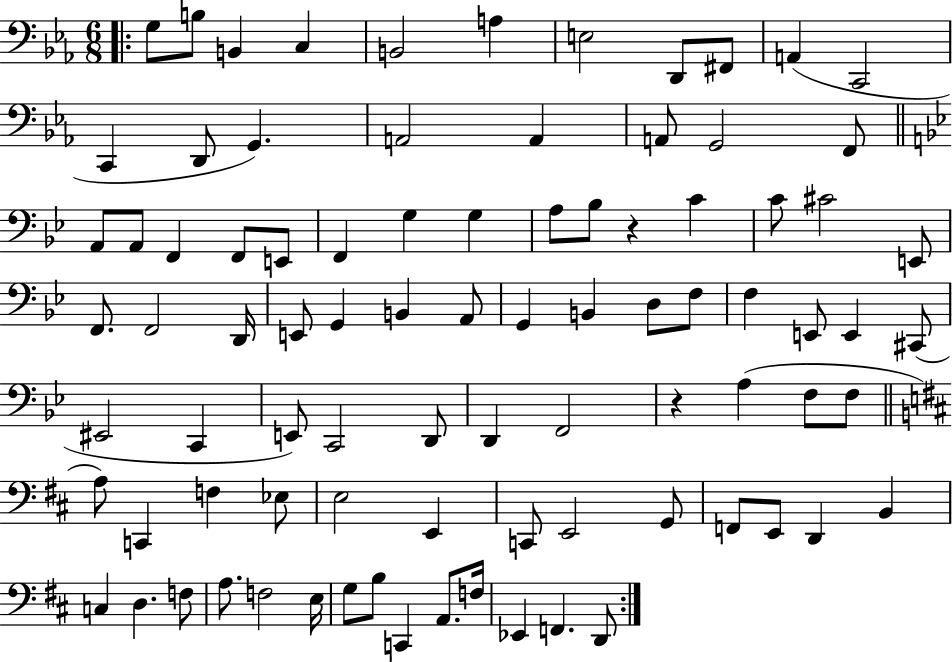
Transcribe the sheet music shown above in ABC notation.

X:1
T:
M:6/8
L:1/8
K:Eb clef=bass
|: G, =B, =B,,2 C,2 | =B,,4 =A,2 | =E,4 D,, ^F,, | (=A,,2 C,,4 |
C,,2 D,, G,,3) | =A,,4 =A,,2 | =A,, G,,4 F,, ||
K:Bb clef=bass
A,, A,, F,,2 F,, =E,, | F,,2 G,2 G,2 | A, B, z2 C2 | C ^C4 =E,, |
F,,3/2 F,,4 D,,/2 | =E,, G,,2 =B,,2 A,, | G,,2 =B,,2 D, F, | F,2 =E,, =E,,2 (^C,, |
^E,,4 C,,2 | =E,,) C,,4 D,, | D,,2 F,,4 | z2 (A,2 F, F, ||
K:Bm clef=bass
A,) =C,,2 =F,2 _E, | E,4 E,,2 | =C,, E,,4 G,, | =F,, E,, D,,2 B,,2 |
=C,2 D,3 =F, | A,3/2 =F,4 E,/2 | G, B, =C,,2 A,,3/2 =F,/2 | _E,,2 =F,,3 D,, :|